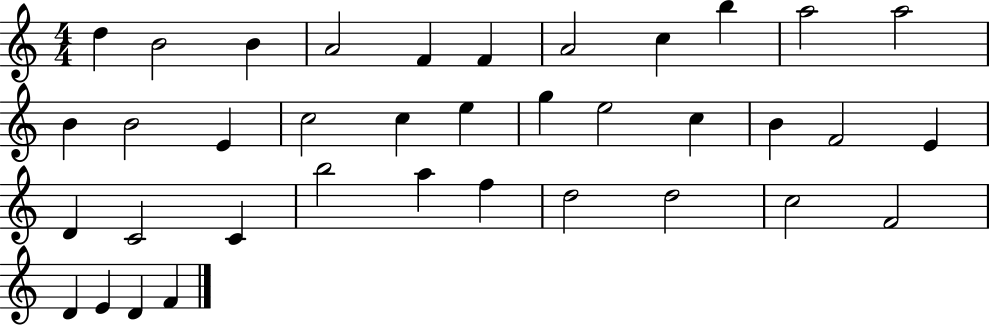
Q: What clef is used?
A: treble